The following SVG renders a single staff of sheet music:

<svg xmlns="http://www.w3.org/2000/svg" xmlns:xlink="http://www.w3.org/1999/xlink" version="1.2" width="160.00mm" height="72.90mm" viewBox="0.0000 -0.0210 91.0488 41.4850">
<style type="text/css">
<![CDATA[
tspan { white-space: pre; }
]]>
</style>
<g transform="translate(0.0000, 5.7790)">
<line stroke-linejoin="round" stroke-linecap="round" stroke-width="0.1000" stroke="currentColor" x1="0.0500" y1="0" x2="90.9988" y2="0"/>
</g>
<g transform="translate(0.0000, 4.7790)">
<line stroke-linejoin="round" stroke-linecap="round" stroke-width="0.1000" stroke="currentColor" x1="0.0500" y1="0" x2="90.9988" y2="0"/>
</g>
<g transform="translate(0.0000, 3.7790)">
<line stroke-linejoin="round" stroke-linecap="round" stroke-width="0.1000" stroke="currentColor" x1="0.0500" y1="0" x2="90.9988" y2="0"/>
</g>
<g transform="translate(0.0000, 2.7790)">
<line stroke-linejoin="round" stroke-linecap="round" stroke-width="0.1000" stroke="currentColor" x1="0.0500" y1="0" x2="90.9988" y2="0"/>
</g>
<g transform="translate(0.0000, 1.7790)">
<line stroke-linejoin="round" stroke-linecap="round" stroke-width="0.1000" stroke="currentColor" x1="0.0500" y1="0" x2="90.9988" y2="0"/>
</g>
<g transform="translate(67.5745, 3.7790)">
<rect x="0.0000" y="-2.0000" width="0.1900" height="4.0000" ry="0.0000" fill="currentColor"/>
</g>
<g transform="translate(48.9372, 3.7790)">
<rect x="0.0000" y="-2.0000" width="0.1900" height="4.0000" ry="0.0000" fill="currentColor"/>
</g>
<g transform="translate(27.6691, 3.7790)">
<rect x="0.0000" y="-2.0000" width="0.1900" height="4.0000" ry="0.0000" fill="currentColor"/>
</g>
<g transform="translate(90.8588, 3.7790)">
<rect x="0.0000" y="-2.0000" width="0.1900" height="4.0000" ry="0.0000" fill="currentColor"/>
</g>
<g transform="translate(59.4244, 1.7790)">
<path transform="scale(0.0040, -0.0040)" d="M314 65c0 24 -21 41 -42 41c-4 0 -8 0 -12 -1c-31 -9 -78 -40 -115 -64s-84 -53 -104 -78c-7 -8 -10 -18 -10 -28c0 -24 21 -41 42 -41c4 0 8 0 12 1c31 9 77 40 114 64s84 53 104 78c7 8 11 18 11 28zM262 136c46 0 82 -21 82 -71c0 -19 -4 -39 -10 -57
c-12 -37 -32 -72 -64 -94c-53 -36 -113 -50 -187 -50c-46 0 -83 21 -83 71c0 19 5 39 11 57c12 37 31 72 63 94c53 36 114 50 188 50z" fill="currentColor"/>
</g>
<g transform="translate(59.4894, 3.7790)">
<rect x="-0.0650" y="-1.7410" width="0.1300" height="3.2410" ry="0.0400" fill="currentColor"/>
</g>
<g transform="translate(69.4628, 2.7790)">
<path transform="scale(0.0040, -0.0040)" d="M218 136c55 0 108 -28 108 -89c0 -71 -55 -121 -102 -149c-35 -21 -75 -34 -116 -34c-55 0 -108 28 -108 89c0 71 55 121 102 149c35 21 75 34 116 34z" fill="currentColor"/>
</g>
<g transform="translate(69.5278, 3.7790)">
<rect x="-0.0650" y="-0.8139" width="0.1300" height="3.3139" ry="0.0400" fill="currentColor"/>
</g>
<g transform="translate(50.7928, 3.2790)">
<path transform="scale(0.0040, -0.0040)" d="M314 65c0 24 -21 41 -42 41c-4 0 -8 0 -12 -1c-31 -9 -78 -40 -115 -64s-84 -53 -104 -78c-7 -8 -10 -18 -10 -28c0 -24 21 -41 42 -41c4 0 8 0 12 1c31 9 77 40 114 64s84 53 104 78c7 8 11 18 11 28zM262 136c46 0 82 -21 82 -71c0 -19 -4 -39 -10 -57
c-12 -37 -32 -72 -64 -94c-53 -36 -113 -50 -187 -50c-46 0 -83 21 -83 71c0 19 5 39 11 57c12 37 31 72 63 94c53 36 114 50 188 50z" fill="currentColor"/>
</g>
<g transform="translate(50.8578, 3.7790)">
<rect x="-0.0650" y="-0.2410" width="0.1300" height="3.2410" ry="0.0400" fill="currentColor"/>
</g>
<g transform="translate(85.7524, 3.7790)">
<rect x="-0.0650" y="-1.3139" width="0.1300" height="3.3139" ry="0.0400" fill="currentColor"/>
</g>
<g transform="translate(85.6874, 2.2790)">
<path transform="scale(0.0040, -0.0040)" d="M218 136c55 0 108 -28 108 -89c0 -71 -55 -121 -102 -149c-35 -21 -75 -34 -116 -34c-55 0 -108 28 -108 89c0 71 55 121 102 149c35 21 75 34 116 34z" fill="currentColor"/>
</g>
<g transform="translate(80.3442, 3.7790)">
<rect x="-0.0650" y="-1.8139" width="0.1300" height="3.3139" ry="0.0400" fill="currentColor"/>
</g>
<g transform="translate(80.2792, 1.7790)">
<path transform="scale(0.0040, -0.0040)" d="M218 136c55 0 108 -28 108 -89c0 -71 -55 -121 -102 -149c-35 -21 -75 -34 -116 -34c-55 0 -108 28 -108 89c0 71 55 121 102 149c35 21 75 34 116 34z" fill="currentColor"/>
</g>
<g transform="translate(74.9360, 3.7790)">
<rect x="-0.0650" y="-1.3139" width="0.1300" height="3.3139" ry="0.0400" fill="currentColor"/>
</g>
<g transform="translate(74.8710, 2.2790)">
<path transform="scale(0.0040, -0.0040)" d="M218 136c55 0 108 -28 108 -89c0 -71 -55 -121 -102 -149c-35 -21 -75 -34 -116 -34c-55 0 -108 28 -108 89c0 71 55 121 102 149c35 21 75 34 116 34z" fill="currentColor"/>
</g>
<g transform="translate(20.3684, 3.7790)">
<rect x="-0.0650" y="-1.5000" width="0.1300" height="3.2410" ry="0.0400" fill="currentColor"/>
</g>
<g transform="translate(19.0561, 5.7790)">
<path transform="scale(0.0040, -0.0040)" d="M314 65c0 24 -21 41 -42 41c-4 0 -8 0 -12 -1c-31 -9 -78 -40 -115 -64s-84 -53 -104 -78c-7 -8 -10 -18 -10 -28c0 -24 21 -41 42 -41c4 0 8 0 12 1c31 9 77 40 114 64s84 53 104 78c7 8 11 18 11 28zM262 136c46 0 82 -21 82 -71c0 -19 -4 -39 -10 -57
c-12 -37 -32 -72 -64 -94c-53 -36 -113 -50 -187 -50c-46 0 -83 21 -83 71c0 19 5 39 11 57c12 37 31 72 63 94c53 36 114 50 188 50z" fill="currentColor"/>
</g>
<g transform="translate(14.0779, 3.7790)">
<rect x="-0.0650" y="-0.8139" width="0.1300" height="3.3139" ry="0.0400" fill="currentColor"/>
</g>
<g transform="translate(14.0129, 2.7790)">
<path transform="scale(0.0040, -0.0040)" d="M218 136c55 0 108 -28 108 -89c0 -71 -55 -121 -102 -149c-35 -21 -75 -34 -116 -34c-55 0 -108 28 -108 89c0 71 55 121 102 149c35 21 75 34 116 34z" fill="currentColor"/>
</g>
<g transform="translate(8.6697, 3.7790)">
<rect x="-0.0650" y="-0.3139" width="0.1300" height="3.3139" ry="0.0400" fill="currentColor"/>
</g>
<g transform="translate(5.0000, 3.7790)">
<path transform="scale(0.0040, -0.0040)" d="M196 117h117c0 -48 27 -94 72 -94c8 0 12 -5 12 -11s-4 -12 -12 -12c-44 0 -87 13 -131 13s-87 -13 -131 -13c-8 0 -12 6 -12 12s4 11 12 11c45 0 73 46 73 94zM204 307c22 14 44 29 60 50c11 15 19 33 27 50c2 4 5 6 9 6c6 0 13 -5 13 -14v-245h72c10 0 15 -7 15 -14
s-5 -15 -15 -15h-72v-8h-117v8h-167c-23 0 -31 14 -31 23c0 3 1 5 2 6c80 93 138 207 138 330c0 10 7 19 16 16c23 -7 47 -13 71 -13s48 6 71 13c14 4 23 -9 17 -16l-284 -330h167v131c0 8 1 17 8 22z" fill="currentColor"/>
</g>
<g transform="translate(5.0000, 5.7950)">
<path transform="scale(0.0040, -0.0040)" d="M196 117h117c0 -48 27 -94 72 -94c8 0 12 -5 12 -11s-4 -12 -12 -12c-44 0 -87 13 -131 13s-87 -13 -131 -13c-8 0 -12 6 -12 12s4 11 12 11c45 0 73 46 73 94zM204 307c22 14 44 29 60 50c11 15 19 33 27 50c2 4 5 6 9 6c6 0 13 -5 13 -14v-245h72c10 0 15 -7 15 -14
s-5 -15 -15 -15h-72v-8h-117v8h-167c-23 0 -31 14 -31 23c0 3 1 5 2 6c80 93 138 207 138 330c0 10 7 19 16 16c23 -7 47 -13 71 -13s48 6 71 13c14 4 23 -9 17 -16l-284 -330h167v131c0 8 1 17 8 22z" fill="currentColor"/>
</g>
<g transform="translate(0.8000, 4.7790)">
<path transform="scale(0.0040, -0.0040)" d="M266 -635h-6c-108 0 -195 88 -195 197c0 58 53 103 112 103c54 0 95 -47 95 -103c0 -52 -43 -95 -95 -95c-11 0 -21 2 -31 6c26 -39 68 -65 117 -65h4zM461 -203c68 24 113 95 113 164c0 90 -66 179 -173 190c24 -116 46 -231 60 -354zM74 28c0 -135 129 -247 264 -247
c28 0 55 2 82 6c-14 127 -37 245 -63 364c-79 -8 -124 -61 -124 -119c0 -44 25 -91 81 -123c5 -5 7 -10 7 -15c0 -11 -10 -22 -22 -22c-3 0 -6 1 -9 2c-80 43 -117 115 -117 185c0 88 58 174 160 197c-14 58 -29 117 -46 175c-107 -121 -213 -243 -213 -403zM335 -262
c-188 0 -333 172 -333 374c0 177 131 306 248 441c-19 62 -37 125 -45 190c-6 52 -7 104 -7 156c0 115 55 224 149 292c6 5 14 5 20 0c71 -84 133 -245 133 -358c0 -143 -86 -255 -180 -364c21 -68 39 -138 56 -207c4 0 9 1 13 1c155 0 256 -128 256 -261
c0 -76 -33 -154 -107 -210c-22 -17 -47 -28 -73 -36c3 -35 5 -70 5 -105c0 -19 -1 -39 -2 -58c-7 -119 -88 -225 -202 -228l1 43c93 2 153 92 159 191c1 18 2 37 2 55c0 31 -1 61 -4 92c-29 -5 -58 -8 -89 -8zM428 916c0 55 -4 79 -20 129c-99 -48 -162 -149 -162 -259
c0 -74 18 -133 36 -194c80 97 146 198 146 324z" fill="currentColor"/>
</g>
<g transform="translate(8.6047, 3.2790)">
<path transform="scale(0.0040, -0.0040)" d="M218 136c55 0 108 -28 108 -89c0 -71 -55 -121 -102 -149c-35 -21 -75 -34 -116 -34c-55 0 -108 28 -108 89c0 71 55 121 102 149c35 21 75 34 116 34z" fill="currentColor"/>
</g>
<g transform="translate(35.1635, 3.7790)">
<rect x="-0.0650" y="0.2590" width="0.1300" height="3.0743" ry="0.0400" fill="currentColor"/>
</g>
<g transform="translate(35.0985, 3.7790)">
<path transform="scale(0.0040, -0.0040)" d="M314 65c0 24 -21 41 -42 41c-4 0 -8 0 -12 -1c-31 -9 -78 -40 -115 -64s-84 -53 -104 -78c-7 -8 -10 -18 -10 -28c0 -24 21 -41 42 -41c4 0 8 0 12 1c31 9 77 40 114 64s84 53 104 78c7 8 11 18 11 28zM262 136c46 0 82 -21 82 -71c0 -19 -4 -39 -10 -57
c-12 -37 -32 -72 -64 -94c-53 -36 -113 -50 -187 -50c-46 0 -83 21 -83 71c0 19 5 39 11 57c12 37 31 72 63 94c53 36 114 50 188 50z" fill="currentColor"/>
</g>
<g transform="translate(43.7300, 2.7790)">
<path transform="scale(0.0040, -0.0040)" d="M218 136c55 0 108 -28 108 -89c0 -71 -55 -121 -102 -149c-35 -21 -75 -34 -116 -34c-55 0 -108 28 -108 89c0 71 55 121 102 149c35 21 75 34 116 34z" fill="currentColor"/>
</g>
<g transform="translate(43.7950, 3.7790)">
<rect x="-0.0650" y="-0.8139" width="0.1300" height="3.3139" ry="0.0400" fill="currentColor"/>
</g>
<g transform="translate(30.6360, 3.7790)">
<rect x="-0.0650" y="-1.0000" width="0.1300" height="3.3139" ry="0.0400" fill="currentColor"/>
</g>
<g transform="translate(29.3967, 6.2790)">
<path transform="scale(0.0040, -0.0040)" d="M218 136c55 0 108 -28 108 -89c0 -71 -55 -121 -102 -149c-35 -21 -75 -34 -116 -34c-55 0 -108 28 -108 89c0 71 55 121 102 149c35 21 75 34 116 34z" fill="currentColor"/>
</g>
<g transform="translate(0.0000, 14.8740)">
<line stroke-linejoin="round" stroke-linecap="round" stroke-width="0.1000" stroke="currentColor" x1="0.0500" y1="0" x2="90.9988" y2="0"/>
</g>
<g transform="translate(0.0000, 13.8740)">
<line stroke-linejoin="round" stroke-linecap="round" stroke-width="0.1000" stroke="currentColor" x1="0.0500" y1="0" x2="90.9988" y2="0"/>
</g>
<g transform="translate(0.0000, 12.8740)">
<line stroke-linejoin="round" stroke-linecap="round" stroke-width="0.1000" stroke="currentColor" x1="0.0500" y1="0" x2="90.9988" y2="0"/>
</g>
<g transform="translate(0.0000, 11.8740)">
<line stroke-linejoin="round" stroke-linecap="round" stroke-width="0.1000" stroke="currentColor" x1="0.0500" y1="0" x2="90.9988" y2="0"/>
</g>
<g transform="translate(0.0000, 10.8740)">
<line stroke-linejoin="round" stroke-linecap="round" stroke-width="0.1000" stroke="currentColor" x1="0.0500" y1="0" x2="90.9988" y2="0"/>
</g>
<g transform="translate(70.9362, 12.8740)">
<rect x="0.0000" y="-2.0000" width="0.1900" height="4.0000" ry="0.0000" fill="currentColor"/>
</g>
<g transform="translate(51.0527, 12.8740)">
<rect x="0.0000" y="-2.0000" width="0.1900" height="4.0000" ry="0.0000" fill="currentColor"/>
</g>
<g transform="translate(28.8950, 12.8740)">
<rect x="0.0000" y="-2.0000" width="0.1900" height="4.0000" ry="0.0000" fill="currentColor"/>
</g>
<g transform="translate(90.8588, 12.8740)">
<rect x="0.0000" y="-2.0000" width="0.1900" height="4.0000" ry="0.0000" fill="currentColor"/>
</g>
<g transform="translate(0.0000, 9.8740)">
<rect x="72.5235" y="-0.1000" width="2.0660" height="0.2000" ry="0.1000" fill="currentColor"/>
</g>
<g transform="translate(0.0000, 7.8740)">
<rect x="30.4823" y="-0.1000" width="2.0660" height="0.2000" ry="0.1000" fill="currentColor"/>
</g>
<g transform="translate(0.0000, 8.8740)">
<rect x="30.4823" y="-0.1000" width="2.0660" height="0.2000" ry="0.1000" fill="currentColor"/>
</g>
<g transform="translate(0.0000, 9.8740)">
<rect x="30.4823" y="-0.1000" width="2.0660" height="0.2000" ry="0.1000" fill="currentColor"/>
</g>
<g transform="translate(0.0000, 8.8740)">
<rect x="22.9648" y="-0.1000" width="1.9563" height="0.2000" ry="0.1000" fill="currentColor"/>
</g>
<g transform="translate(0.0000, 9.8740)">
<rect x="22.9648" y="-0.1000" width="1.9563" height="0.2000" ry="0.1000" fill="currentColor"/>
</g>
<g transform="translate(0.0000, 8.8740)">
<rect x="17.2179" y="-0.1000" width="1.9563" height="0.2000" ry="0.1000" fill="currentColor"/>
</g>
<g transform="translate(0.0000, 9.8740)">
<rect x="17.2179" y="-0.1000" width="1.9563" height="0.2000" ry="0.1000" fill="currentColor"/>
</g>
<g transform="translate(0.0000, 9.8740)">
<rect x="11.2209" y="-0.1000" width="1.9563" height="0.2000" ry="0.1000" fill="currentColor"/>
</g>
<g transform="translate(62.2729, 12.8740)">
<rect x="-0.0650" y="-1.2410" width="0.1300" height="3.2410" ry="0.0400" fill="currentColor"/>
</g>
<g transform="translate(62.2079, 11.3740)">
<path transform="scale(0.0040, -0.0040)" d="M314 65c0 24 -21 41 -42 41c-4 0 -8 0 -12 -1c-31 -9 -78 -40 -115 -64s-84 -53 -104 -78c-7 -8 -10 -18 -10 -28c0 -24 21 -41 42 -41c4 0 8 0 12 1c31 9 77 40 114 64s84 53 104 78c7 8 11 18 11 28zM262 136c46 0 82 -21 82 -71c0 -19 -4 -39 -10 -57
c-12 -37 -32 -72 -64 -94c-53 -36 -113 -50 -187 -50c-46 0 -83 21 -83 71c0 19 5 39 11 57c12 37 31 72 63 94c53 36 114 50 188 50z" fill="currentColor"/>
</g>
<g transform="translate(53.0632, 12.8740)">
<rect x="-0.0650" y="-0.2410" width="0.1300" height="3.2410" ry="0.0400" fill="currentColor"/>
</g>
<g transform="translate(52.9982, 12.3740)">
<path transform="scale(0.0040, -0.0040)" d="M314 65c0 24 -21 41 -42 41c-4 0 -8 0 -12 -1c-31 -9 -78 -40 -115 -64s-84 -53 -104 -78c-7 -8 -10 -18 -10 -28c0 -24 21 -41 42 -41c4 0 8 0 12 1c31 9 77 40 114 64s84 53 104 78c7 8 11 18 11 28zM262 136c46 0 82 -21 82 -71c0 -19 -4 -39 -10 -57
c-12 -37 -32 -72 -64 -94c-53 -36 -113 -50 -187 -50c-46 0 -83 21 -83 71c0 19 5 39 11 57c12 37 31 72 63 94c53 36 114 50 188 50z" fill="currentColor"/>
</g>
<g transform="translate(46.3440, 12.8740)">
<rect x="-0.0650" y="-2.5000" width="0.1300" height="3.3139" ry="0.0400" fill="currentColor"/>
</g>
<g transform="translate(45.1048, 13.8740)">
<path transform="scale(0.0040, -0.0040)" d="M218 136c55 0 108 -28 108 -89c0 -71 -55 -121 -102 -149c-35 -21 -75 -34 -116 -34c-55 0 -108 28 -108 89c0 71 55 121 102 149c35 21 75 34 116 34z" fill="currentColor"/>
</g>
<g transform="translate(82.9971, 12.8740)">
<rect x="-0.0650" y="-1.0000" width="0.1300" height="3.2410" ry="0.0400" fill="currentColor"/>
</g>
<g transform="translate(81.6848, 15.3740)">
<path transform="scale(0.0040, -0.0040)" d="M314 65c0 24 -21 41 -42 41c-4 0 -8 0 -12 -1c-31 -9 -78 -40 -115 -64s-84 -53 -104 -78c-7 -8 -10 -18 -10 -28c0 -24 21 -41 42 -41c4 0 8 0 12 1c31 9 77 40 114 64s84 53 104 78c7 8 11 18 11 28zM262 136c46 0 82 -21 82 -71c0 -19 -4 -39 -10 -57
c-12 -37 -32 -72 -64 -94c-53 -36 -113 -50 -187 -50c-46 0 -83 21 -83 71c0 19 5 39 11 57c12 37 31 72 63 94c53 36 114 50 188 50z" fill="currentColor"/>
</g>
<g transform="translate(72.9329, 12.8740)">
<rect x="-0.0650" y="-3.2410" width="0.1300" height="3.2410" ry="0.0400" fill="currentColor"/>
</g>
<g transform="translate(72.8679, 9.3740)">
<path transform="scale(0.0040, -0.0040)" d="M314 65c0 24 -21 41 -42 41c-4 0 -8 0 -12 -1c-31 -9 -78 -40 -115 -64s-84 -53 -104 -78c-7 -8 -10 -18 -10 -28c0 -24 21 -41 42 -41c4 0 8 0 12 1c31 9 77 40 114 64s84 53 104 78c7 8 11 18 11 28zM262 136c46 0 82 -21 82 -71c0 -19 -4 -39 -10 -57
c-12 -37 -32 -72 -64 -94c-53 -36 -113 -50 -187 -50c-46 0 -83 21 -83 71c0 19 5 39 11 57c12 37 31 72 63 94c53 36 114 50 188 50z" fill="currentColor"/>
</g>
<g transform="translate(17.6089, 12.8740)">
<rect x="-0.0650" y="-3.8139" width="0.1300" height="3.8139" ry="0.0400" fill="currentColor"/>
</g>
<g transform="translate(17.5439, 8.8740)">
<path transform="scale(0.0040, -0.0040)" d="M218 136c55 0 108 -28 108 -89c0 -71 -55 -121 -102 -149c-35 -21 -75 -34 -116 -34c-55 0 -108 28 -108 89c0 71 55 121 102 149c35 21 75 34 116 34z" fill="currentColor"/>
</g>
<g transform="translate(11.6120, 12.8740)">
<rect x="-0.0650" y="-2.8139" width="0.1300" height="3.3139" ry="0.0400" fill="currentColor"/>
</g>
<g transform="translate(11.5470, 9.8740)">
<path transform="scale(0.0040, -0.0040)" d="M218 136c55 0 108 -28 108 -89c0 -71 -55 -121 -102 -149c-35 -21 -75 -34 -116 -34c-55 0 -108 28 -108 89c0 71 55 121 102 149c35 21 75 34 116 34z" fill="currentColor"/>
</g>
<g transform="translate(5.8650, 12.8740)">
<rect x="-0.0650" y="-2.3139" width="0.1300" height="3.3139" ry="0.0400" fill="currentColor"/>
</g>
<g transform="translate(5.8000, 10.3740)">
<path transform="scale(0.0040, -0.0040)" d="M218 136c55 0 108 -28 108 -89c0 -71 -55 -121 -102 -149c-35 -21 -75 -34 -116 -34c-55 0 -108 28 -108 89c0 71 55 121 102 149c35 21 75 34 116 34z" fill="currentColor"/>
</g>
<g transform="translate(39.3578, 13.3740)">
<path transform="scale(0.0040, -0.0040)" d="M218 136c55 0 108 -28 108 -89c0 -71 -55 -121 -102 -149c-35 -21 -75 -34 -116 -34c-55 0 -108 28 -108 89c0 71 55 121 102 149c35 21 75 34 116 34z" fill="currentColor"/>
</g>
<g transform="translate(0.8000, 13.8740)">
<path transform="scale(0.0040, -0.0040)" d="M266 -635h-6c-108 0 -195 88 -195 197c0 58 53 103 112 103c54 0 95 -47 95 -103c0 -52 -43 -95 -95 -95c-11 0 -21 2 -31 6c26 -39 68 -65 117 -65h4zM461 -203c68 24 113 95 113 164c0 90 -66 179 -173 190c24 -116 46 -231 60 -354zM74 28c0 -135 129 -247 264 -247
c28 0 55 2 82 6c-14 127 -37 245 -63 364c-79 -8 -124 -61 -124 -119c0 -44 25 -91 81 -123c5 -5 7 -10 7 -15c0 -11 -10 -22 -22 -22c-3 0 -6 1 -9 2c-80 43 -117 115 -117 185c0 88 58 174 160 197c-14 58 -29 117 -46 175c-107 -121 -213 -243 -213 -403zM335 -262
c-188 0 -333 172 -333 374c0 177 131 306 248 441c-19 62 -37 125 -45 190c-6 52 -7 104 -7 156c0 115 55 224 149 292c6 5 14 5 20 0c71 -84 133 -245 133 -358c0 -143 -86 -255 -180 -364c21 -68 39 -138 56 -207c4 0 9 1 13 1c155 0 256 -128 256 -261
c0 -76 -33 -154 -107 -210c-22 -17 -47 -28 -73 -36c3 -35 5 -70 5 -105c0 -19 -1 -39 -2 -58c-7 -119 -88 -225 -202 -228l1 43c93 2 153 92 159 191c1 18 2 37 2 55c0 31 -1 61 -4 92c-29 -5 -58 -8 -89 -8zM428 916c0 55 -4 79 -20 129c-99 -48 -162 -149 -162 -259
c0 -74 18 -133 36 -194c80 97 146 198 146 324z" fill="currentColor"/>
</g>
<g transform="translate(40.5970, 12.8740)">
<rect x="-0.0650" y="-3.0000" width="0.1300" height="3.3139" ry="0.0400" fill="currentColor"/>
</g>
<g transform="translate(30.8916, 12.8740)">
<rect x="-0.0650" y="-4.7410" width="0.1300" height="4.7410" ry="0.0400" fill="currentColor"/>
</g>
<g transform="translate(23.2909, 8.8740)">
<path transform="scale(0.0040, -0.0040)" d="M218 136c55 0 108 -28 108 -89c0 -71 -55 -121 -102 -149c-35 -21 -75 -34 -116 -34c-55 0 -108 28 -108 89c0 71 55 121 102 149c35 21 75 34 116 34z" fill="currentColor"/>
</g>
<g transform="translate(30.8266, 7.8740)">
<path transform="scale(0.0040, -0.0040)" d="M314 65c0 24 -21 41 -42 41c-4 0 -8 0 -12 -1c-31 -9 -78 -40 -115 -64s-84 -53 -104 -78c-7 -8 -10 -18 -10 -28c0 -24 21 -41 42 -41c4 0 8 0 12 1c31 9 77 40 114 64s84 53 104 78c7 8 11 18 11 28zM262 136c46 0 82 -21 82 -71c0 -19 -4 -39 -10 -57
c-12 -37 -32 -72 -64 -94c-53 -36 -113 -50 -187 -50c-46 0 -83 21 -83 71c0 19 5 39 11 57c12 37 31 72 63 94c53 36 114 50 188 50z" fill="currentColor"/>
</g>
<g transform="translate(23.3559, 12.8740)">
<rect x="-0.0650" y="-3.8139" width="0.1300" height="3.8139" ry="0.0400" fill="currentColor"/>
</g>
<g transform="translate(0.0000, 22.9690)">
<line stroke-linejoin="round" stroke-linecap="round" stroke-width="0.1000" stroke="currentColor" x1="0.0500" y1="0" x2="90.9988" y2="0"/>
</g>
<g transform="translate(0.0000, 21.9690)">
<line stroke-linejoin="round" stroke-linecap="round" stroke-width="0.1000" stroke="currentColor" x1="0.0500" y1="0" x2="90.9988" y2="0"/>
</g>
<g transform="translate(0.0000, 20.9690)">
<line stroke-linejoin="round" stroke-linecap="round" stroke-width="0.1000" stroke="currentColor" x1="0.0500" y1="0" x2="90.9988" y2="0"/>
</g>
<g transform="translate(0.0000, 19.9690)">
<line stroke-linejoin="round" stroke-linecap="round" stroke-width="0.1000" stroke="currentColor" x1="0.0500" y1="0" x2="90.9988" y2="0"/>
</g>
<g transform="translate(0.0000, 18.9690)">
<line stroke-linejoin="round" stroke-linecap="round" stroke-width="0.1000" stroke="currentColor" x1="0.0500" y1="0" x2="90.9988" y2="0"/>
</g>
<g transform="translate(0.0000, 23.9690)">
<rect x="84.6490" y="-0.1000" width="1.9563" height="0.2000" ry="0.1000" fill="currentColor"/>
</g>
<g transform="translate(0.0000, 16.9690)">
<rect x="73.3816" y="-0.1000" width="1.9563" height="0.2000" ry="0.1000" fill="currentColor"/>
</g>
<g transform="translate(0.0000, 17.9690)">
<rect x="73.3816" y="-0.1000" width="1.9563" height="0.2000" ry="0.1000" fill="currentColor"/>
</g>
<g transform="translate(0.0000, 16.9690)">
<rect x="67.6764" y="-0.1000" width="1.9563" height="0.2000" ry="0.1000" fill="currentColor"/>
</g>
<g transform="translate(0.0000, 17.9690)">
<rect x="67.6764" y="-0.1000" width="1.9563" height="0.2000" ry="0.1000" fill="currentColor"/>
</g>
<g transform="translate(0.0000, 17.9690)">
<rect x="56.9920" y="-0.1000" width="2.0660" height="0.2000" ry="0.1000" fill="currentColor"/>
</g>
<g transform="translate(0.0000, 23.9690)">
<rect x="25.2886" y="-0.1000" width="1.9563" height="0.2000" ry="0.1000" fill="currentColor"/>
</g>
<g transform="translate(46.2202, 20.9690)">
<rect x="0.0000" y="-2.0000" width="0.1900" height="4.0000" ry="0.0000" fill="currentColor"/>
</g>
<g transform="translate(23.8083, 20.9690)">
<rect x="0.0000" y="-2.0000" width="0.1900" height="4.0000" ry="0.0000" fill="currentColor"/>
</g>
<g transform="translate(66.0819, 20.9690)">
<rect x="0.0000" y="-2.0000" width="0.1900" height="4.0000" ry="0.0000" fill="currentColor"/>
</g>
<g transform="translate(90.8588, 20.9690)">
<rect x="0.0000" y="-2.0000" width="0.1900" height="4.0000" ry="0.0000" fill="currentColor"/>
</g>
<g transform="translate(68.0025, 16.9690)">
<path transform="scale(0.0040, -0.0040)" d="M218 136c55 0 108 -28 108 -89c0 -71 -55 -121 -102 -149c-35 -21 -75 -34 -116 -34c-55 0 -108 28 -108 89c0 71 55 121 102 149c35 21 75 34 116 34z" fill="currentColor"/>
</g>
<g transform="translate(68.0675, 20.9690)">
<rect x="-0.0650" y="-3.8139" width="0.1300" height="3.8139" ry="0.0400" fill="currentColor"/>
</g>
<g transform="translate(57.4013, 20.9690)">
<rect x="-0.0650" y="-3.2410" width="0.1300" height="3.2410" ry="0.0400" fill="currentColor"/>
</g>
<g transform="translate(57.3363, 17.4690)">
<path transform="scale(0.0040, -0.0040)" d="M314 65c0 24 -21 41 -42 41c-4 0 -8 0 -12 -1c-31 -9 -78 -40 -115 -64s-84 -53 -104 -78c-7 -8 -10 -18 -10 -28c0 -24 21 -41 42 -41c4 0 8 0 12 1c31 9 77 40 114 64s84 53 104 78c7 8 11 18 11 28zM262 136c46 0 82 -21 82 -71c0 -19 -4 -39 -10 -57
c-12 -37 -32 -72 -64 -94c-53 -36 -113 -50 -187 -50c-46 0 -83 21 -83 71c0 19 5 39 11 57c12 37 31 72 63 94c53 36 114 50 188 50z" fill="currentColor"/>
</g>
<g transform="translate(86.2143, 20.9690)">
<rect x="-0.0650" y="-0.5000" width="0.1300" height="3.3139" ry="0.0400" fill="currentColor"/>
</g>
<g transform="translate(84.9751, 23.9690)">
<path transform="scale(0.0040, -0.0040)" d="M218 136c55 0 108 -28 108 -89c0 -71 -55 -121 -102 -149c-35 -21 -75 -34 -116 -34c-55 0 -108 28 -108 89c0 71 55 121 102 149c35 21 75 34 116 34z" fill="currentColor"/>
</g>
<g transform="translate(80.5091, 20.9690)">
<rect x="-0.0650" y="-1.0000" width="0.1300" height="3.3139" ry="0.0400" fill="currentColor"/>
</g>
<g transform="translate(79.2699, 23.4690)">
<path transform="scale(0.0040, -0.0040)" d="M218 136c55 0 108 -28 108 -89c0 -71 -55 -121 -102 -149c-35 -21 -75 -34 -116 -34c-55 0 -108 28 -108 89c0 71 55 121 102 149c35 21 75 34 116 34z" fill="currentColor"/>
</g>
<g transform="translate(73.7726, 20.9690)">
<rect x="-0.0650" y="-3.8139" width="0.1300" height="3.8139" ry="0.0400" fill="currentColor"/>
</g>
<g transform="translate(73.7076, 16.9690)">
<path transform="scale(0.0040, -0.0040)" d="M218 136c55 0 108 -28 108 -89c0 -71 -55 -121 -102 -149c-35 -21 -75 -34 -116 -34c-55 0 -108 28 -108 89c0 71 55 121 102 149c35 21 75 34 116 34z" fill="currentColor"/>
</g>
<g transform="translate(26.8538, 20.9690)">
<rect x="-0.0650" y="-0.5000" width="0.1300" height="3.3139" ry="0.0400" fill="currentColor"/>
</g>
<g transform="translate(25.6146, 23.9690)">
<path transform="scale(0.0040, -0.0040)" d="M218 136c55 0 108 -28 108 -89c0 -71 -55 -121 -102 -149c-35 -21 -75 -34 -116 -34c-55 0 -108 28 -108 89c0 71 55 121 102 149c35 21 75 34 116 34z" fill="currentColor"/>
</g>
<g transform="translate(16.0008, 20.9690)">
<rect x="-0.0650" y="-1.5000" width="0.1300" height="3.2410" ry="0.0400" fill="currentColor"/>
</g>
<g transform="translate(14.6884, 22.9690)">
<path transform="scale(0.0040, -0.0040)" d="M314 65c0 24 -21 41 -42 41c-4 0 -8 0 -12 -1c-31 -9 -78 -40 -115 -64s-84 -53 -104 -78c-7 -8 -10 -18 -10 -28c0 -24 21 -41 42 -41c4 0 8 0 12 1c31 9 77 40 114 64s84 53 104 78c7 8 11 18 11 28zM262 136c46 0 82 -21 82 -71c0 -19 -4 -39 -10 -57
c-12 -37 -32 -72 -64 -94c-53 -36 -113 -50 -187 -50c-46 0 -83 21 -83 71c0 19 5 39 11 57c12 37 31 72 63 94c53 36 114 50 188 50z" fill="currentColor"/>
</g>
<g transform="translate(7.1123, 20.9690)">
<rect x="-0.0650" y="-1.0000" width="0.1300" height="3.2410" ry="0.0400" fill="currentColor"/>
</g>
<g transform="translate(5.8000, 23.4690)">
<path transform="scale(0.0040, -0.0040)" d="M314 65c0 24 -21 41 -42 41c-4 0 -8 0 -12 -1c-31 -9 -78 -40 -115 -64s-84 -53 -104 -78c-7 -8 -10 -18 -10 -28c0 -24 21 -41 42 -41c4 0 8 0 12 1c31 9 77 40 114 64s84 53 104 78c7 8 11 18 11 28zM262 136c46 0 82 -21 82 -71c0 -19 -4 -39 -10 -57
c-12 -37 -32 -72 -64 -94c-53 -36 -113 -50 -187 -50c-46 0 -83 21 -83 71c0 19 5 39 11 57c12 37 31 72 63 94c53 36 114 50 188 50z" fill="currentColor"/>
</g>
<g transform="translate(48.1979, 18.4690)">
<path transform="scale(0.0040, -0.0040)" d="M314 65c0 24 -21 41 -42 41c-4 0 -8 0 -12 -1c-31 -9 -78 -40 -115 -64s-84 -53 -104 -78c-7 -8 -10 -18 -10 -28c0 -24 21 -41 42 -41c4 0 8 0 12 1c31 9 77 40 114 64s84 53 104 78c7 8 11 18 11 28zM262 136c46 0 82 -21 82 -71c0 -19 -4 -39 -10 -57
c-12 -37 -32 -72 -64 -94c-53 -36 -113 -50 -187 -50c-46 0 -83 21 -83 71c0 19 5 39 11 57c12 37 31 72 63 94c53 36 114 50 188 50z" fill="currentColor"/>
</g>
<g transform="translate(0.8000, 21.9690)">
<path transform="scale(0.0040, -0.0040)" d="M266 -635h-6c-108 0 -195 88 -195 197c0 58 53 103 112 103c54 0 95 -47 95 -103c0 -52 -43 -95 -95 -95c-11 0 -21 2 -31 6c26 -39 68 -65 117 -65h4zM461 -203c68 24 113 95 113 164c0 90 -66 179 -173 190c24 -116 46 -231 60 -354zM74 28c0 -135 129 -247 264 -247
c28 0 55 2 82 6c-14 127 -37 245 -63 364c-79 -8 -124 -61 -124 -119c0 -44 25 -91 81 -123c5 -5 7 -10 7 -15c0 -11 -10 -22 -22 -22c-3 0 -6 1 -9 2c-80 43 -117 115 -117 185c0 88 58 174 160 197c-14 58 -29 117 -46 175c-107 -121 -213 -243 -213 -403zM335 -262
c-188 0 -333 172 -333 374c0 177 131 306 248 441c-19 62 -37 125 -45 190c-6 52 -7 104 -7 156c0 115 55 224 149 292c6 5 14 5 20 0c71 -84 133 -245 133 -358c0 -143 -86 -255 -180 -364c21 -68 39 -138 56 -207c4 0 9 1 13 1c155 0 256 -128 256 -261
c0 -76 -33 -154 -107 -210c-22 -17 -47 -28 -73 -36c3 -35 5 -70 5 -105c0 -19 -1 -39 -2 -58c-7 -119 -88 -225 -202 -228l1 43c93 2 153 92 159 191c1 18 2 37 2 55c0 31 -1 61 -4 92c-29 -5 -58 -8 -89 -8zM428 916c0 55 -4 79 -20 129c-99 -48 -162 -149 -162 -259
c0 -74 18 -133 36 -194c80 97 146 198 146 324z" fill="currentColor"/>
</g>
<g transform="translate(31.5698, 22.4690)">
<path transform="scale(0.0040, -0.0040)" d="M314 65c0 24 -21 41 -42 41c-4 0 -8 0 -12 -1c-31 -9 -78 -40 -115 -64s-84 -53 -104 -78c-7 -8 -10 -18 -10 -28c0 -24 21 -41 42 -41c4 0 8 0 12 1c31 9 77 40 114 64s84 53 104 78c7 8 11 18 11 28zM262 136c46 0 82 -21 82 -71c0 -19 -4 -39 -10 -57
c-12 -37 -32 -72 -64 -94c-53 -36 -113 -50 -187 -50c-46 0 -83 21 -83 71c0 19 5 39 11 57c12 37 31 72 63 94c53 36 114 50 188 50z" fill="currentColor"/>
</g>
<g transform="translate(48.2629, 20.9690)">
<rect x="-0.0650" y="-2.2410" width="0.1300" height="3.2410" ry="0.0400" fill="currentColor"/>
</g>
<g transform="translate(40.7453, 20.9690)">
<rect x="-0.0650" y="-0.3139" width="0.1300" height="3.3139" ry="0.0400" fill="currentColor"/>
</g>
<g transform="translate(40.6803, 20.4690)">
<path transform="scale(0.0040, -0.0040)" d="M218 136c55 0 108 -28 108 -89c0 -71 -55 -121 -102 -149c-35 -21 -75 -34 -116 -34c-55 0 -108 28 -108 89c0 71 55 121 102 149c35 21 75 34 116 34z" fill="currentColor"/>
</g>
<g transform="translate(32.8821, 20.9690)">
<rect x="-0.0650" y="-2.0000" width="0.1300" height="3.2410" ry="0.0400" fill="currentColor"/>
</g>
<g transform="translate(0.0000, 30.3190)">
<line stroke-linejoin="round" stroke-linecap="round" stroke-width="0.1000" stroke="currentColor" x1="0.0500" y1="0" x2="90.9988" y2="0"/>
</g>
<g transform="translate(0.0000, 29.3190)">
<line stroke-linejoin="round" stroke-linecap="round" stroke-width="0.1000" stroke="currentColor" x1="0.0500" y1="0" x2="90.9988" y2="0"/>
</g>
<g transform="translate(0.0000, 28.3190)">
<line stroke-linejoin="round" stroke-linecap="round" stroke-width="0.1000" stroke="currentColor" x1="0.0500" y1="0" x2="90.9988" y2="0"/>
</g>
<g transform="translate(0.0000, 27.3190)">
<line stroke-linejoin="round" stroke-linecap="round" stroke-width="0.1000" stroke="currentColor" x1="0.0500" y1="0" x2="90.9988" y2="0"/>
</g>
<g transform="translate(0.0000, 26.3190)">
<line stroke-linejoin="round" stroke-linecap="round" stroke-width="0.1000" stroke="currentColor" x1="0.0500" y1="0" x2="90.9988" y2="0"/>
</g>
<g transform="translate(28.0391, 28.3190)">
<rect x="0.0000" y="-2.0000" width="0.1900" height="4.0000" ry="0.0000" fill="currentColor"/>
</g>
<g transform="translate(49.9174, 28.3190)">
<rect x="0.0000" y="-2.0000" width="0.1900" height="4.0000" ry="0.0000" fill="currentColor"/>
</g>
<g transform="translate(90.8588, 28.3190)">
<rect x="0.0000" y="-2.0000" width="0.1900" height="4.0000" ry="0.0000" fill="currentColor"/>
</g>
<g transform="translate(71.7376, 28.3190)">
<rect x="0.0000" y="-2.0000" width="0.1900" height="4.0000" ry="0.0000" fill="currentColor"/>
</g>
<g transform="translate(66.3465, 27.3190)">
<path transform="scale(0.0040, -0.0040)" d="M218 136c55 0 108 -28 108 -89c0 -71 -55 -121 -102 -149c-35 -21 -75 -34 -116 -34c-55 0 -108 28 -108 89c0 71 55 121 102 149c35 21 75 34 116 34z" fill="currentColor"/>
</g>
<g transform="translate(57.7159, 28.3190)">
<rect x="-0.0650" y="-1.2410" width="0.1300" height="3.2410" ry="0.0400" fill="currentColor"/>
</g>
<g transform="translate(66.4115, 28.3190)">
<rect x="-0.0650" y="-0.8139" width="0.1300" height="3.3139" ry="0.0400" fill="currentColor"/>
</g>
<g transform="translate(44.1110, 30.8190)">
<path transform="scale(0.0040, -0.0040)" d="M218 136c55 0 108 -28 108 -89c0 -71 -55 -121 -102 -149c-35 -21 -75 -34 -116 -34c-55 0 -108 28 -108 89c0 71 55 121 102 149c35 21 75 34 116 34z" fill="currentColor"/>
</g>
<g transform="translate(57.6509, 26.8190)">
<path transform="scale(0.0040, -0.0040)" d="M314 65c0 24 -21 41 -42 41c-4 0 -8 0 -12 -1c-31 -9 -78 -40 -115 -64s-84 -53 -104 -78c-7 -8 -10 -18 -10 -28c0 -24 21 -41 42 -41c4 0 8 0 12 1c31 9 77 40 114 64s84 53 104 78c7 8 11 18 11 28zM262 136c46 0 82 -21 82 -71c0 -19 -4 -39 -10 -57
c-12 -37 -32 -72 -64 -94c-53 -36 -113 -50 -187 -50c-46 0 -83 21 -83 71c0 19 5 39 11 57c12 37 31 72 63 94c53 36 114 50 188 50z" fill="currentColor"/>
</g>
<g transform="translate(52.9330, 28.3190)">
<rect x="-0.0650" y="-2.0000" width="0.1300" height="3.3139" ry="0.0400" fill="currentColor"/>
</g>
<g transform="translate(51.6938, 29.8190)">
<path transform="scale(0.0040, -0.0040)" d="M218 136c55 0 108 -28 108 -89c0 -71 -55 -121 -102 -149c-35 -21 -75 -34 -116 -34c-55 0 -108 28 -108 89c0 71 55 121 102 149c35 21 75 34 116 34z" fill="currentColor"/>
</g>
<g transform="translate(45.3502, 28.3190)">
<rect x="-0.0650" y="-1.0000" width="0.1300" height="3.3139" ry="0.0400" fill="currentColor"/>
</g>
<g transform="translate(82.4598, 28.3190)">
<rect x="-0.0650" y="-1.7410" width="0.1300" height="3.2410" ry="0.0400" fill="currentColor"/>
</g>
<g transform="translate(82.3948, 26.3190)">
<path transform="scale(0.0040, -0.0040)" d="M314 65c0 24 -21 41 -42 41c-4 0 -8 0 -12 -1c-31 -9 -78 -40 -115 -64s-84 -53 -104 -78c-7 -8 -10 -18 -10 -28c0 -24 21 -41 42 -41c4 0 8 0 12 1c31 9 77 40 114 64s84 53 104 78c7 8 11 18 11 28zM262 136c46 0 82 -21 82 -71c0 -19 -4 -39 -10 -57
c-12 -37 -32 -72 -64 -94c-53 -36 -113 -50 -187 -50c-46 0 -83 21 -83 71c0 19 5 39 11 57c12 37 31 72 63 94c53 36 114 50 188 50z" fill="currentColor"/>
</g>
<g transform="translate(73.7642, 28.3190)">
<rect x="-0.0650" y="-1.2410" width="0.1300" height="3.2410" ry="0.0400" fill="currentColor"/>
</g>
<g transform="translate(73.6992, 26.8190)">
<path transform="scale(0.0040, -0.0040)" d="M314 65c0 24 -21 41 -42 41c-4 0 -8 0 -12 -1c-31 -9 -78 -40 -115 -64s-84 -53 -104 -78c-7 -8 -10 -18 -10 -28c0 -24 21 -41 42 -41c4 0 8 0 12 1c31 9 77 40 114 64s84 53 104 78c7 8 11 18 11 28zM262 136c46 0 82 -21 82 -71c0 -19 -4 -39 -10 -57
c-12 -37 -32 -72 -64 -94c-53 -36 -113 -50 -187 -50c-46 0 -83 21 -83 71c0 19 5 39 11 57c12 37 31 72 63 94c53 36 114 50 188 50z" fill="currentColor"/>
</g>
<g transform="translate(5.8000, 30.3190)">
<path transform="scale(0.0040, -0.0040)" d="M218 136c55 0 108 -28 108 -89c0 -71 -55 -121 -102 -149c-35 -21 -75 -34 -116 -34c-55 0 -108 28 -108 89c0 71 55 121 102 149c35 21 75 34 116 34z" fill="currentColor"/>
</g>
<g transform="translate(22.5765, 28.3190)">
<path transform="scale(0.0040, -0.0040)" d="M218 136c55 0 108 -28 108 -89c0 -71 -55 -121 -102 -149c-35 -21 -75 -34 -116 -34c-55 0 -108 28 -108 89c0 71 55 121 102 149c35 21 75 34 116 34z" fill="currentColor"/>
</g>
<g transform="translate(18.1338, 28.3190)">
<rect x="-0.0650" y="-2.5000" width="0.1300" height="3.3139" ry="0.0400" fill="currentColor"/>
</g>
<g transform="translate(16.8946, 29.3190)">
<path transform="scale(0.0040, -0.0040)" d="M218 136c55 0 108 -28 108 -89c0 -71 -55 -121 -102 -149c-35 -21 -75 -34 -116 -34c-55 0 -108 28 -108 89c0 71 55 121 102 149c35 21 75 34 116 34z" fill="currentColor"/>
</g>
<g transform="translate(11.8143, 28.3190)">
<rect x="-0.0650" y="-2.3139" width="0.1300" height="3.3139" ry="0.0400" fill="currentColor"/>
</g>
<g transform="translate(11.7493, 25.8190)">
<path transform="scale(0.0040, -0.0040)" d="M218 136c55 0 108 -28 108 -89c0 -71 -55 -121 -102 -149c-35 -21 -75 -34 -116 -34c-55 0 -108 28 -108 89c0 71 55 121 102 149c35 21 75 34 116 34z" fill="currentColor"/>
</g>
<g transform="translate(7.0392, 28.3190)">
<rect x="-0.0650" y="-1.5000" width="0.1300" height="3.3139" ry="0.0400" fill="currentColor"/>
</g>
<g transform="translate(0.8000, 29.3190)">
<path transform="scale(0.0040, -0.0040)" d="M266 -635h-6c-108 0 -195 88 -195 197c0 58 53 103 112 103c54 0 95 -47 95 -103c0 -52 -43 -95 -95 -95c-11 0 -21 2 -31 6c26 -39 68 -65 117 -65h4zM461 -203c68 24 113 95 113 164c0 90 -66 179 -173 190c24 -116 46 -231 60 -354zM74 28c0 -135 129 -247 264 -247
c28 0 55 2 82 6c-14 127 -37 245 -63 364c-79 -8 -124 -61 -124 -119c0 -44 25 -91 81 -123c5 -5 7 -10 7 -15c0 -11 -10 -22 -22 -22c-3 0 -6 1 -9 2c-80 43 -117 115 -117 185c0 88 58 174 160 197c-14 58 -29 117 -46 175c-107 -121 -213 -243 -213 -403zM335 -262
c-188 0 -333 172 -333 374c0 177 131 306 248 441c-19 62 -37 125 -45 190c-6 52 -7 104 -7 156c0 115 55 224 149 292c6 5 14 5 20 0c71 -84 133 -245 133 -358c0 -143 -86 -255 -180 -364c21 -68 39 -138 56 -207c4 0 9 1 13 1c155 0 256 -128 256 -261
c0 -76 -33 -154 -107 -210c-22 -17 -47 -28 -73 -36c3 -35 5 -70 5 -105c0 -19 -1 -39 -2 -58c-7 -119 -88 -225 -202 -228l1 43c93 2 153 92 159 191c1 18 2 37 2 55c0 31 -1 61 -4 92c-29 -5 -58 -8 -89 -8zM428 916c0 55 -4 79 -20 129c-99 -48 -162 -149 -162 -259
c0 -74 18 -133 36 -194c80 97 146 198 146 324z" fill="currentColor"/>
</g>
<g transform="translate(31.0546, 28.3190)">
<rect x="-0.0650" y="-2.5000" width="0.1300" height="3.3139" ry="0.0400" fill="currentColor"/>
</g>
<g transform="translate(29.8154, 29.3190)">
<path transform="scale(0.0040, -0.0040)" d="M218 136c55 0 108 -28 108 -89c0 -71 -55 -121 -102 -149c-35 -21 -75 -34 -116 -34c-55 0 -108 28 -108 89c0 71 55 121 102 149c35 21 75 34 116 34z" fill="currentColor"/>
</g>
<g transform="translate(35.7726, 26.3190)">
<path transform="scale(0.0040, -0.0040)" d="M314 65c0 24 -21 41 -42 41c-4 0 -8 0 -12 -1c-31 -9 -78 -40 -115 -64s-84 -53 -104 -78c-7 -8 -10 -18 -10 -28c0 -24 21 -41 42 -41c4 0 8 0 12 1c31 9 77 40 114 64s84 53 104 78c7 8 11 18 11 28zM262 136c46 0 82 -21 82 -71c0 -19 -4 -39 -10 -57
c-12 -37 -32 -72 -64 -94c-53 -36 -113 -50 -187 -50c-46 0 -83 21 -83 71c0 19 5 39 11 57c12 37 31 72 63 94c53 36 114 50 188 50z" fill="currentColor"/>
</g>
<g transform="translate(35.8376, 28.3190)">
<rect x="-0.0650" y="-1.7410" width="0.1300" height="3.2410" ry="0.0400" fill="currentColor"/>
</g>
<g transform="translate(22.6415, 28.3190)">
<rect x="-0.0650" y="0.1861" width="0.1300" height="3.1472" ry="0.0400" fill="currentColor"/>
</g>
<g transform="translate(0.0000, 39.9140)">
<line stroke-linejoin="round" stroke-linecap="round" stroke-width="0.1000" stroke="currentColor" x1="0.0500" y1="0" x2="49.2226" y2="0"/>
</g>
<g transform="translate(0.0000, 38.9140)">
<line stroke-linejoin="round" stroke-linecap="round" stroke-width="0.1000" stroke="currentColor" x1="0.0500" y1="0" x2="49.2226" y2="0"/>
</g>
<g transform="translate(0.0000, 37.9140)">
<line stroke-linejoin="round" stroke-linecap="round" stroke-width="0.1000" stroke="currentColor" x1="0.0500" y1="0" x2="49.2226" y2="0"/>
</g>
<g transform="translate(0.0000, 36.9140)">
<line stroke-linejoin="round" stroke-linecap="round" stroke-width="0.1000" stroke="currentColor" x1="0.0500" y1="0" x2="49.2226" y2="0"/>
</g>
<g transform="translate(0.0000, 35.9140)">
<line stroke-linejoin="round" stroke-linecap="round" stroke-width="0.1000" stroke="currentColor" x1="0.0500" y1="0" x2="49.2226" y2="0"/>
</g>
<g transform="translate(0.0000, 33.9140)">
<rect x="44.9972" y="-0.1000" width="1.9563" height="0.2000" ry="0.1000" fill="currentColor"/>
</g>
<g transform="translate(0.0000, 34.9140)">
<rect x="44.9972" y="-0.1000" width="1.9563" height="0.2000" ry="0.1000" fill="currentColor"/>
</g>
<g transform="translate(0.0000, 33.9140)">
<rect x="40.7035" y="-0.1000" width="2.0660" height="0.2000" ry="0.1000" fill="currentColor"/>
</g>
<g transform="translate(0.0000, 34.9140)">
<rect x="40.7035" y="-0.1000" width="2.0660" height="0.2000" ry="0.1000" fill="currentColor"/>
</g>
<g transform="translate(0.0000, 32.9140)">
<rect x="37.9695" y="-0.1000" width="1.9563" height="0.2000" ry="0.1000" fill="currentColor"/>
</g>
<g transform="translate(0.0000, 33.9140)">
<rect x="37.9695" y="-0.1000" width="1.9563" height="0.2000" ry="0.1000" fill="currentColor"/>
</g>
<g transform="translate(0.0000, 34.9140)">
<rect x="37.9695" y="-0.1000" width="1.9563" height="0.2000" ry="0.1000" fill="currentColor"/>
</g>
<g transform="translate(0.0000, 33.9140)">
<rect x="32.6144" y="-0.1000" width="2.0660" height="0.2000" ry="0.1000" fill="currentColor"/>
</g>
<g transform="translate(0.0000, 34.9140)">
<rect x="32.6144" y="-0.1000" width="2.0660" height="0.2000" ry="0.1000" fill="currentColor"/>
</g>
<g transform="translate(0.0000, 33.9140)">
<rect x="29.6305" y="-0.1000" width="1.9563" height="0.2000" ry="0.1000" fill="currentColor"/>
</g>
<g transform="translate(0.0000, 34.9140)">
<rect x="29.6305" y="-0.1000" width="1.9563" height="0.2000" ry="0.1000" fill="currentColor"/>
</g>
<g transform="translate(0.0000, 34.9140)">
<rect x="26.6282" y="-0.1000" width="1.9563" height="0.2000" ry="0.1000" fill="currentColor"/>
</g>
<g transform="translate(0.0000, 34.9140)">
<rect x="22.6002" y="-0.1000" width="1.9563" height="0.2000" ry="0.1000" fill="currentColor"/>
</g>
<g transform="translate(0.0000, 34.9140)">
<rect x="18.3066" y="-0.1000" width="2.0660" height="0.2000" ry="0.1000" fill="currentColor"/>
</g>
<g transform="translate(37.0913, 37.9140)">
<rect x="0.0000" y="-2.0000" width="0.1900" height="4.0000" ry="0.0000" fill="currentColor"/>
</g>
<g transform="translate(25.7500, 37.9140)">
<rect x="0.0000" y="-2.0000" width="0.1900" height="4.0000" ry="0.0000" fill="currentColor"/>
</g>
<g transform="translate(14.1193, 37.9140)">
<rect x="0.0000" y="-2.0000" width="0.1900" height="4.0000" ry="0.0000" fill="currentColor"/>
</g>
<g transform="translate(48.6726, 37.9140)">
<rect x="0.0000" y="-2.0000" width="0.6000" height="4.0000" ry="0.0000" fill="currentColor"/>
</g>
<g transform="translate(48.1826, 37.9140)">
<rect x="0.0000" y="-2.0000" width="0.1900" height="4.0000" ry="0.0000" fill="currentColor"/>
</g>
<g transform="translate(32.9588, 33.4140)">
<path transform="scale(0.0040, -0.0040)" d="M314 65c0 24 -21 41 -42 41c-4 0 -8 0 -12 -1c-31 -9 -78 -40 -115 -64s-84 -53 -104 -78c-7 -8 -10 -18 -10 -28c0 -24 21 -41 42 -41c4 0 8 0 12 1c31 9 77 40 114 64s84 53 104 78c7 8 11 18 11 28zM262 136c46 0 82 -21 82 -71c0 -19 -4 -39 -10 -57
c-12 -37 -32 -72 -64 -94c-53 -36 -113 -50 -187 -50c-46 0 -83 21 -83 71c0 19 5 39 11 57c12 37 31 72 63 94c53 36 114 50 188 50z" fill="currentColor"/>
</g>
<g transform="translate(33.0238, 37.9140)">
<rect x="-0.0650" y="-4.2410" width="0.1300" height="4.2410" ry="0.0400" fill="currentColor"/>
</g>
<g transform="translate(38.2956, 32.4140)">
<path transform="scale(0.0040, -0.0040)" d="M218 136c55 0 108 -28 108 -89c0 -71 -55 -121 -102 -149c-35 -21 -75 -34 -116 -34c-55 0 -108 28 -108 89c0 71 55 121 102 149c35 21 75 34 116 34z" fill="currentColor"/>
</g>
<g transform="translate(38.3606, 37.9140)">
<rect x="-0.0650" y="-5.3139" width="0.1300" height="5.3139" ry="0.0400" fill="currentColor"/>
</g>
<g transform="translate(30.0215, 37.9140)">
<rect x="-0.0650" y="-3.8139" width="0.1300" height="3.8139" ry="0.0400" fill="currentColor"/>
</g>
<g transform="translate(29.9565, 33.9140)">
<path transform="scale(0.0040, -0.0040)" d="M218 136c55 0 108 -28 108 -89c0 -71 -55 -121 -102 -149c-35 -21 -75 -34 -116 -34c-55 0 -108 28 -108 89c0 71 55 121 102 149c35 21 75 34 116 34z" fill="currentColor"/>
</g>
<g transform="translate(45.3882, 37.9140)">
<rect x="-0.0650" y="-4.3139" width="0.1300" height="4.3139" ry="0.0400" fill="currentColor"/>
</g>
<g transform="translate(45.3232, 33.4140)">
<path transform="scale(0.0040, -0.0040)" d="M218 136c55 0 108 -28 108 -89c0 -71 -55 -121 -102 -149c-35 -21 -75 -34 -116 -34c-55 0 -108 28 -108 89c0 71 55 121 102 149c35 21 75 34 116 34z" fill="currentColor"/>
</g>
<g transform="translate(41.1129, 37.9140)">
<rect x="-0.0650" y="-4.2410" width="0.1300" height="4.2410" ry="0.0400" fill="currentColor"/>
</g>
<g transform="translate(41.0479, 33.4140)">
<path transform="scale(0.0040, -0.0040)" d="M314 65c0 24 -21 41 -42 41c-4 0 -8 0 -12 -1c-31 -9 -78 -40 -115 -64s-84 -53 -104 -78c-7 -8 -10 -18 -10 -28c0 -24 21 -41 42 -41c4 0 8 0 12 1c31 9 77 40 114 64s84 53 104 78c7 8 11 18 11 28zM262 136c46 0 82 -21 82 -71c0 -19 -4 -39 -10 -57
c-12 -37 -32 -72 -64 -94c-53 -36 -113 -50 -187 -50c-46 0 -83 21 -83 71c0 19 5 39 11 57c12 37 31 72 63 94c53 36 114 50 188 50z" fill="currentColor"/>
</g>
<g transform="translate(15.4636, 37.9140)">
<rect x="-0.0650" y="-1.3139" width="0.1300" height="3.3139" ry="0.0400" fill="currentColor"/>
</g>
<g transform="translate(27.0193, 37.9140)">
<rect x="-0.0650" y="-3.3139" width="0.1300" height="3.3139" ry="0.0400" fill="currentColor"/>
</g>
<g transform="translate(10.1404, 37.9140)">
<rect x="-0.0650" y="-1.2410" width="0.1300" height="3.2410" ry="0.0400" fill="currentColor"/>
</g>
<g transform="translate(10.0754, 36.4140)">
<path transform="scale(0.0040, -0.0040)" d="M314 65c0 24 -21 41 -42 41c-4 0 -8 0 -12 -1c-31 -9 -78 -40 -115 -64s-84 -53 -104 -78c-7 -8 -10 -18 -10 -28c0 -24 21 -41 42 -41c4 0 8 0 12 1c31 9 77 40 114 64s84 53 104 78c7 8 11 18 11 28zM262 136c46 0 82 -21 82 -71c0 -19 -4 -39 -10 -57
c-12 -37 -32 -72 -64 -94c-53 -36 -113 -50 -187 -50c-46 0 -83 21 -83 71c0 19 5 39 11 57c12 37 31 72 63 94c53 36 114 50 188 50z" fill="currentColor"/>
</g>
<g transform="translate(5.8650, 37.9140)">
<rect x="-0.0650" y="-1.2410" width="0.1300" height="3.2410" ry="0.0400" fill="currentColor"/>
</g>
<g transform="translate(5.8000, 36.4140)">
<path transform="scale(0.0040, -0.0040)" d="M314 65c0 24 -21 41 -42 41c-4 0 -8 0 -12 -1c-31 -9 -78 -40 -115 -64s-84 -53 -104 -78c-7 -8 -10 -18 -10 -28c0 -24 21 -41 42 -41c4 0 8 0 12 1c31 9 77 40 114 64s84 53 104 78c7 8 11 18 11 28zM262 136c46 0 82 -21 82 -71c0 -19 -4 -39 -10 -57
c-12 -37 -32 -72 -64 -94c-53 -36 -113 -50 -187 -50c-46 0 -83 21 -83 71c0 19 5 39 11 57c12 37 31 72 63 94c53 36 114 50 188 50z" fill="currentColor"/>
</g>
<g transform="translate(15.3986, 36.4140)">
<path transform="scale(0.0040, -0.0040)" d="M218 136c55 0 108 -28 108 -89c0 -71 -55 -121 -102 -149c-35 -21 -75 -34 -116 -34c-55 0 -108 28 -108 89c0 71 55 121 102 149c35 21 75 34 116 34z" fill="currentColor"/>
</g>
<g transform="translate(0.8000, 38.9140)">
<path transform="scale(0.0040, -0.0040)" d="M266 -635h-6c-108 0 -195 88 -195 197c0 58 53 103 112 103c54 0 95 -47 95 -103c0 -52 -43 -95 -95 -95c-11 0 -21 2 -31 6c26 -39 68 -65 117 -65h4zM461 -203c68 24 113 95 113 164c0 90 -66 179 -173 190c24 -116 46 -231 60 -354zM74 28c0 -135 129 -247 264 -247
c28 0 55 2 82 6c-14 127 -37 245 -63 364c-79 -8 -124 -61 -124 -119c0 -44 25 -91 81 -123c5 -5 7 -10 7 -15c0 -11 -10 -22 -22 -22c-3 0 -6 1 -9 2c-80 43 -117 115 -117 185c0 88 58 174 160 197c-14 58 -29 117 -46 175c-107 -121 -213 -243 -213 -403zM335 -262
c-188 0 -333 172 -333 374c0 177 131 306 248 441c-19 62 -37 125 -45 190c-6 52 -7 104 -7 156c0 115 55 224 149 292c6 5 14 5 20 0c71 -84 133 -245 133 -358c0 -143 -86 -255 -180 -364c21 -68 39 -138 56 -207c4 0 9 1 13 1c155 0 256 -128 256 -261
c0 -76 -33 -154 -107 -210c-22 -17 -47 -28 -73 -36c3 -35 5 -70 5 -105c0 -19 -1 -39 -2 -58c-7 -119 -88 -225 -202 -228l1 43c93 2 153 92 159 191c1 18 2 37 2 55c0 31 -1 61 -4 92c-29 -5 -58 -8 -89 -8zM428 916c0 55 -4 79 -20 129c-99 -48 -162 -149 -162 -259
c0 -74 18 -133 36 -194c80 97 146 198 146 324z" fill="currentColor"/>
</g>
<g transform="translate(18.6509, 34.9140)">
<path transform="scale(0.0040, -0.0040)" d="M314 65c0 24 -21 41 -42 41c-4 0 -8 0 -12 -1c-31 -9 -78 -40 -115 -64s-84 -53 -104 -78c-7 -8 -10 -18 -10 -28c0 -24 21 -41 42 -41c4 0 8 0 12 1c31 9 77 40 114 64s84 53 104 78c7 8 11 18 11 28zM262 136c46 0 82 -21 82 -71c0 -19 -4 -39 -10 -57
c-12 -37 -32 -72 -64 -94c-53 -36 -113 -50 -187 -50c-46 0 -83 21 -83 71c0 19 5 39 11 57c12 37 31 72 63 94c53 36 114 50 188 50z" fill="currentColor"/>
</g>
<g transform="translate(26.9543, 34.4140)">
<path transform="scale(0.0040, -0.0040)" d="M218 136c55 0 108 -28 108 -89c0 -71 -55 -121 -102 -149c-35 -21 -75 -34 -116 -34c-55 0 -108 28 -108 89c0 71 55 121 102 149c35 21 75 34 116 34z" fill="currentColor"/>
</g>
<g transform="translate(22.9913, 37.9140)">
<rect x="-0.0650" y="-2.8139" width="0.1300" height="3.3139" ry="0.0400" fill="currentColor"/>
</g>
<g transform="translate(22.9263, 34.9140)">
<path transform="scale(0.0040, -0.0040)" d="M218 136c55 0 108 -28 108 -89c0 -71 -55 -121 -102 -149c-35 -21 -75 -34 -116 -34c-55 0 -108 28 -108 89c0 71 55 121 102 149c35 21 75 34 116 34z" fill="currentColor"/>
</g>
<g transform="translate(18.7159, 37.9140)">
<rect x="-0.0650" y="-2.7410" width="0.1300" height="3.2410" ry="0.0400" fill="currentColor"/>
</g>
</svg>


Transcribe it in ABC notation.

X:1
T:
M:4/4
L:1/8
K:C
c2 d2 E4 | D2 B4 d2 | c4 f4 | d2 e2 f2 e2 |
g2 a2 c'2 c'2 | e'4 A2 G2 | c4 e4 | b4 D4 |
D4 E4 | C2 F4 c2 | g4 b4 | c'2 c'2 D2 C2 |
E2 g2 G2 B2 | G2 f4 D2 | F2 e4 d2 | e4 f4 |
e4 e4 | e2 a4 a2 | b2 c'2 d'4 | f'2 d'4 d'2 |]